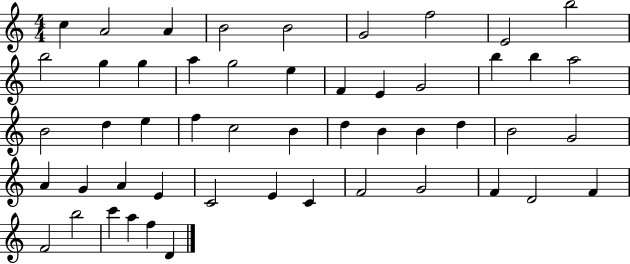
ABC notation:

X:1
T:
M:4/4
L:1/8
K:C
c2 A4 A2 | B4 B4 | G4 f4 | E4 b4 |
b4 g2 g2 | a2 g4 e2 | F2 E2 G4 | b2 b2 a4 |
B4 d2 e2 | f2 c4 B2 | d2 B2 B2 d2 | B4 G4 |
A2 G2 A2 E2 | C4 E2 C2 | F4 G4 | F2 D4 F2 |
F4 b4 | c'2 a2 f2 D2 |]